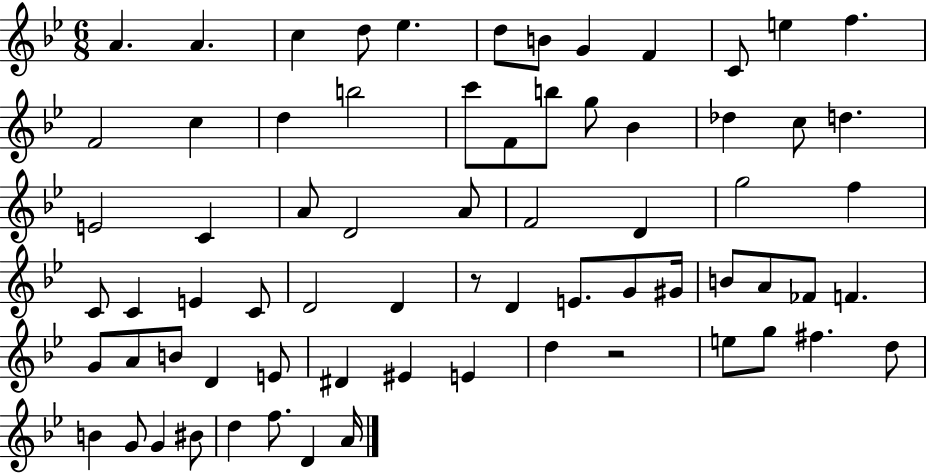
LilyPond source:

{
  \clef treble
  \numericTimeSignature
  \time 6/8
  \key bes \major
  a'4. a'4. | c''4 d''8 ees''4. | d''8 b'8 g'4 f'4 | c'8 e''4 f''4. | \break f'2 c''4 | d''4 b''2 | c'''8 f'8 b''8 g''8 bes'4 | des''4 c''8 d''4. | \break e'2 c'4 | a'8 d'2 a'8 | f'2 d'4 | g''2 f''4 | \break c'8 c'4 e'4 c'8 | d'2 d'4 | r8 d'4 e'8. g'8 gis'16 | b'8 a'8 fes'8 f'4. | \break g'8 a'8 b'8 d'4 e'8 | dis'4 eis'4 e'4 | d''4 r2 | e''8 g''8 fis''4. d''8 | \break b'4 g'8 g'4 bis'8 | d''4 f''8. d'4 a'16 | \bar "|."
}